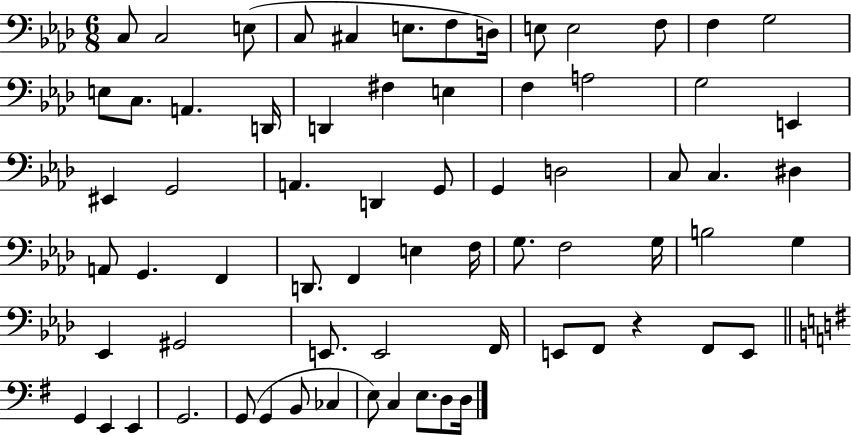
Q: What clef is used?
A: bass